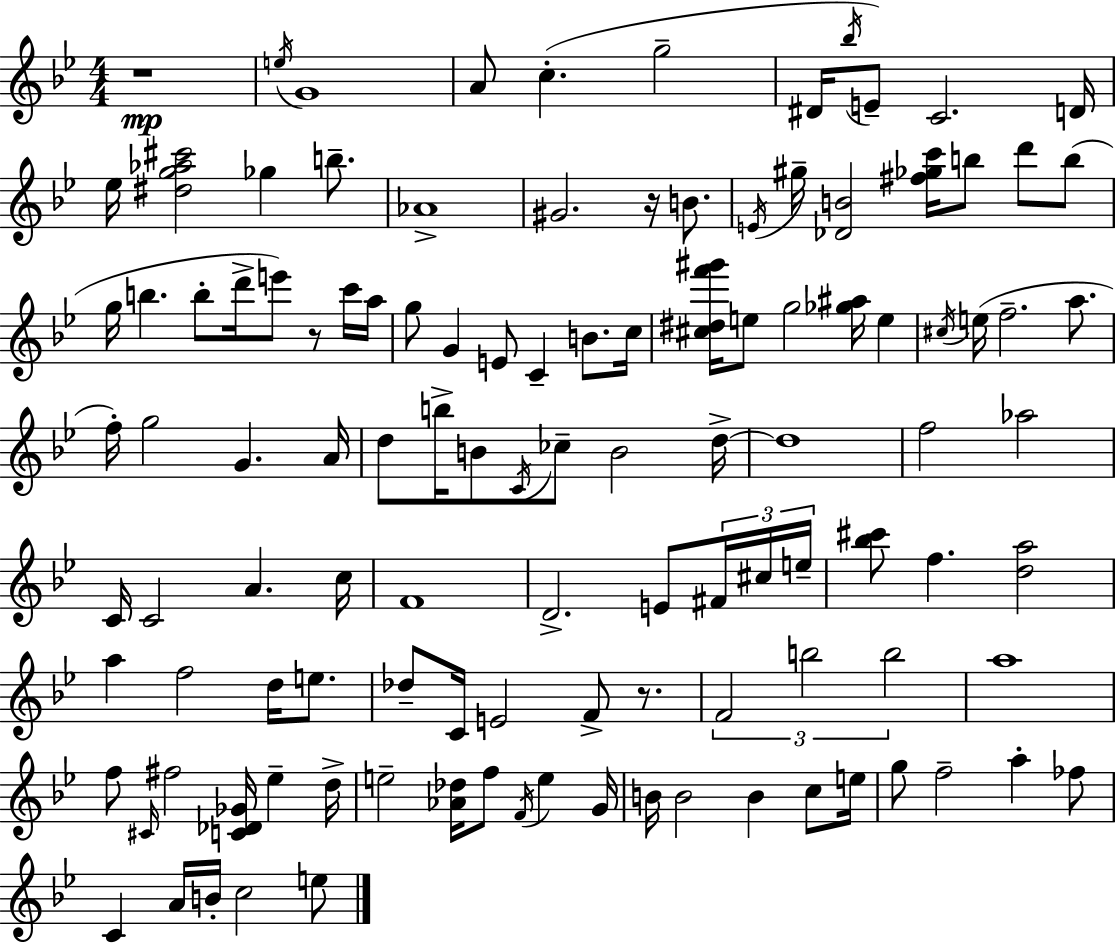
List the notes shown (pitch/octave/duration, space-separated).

R/w {E5/s} G4/w A4/e C5/q. G5/h D#4/s {Bb5/s} E4/e C4/h. D4/s Eb5/s [D#5,G5,Ab5,C#6]/h Gb5/q B5/e. Ab4/w G#4/h. R/s B4/e. {E4/s} G#5/s [Db4,B4]/h [F#5,Gb5,C6]/s B5/e D6/e B5/e G5/s B5/q. B5/e D6/s E6/e R/e C6/s A5/s G5/e G4/q E4/e C4/q B4/e. C5/s [C#5,D#5,F6,G#6]/s E5/e G5/h [Gb5,A#5]/s E5/q {C#5/s} E5/s F5/h. A5/e. F5/s G5/h G4/q. A4/s D5/e B5/s B4/e {C4/s} Cb5/e B4/h D5/s D5/w F5/h Ab5/h C4/s C4/h A4/q. C5/s F4/w D4/h. E4/e 3(F#4/s C#5/s E5/s) [Bb5,C#6]/e F5/q. [D5,A5]/h A5/q F5/h D5/s E5/e. Db5/e C4/s E4/h F4/e R/e. 3(F4/h B5/h B5/h) A5/w F5/e {C#4/s} F#5/h [C4,Db4,Gb4]/s Eb5/q D5/s E5/h [Ab4,Db5]/s F5/e {F4/s} E5/q G4/s B4/s B4/h B4/q C5/e E5/s G5/e F5/h A5/q Fb5/e C4/q A4/s B4/s C5/h E5/e